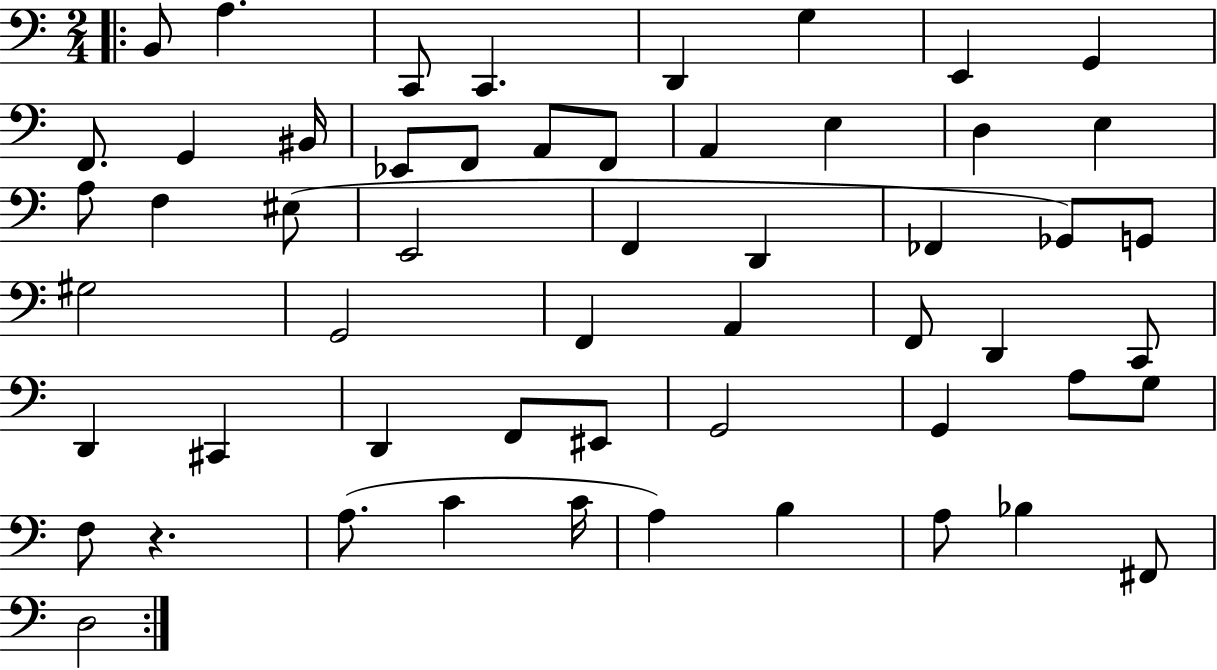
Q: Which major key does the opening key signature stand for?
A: C major